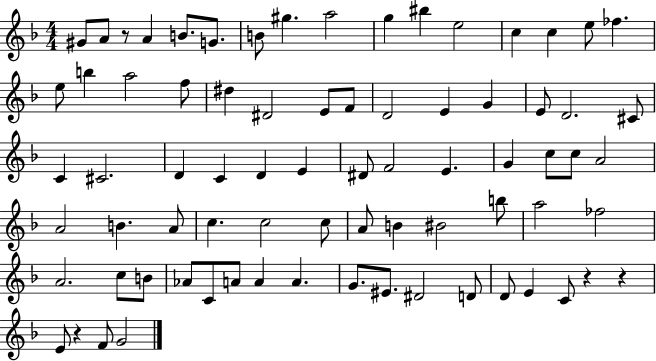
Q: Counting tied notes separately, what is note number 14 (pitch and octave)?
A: E5